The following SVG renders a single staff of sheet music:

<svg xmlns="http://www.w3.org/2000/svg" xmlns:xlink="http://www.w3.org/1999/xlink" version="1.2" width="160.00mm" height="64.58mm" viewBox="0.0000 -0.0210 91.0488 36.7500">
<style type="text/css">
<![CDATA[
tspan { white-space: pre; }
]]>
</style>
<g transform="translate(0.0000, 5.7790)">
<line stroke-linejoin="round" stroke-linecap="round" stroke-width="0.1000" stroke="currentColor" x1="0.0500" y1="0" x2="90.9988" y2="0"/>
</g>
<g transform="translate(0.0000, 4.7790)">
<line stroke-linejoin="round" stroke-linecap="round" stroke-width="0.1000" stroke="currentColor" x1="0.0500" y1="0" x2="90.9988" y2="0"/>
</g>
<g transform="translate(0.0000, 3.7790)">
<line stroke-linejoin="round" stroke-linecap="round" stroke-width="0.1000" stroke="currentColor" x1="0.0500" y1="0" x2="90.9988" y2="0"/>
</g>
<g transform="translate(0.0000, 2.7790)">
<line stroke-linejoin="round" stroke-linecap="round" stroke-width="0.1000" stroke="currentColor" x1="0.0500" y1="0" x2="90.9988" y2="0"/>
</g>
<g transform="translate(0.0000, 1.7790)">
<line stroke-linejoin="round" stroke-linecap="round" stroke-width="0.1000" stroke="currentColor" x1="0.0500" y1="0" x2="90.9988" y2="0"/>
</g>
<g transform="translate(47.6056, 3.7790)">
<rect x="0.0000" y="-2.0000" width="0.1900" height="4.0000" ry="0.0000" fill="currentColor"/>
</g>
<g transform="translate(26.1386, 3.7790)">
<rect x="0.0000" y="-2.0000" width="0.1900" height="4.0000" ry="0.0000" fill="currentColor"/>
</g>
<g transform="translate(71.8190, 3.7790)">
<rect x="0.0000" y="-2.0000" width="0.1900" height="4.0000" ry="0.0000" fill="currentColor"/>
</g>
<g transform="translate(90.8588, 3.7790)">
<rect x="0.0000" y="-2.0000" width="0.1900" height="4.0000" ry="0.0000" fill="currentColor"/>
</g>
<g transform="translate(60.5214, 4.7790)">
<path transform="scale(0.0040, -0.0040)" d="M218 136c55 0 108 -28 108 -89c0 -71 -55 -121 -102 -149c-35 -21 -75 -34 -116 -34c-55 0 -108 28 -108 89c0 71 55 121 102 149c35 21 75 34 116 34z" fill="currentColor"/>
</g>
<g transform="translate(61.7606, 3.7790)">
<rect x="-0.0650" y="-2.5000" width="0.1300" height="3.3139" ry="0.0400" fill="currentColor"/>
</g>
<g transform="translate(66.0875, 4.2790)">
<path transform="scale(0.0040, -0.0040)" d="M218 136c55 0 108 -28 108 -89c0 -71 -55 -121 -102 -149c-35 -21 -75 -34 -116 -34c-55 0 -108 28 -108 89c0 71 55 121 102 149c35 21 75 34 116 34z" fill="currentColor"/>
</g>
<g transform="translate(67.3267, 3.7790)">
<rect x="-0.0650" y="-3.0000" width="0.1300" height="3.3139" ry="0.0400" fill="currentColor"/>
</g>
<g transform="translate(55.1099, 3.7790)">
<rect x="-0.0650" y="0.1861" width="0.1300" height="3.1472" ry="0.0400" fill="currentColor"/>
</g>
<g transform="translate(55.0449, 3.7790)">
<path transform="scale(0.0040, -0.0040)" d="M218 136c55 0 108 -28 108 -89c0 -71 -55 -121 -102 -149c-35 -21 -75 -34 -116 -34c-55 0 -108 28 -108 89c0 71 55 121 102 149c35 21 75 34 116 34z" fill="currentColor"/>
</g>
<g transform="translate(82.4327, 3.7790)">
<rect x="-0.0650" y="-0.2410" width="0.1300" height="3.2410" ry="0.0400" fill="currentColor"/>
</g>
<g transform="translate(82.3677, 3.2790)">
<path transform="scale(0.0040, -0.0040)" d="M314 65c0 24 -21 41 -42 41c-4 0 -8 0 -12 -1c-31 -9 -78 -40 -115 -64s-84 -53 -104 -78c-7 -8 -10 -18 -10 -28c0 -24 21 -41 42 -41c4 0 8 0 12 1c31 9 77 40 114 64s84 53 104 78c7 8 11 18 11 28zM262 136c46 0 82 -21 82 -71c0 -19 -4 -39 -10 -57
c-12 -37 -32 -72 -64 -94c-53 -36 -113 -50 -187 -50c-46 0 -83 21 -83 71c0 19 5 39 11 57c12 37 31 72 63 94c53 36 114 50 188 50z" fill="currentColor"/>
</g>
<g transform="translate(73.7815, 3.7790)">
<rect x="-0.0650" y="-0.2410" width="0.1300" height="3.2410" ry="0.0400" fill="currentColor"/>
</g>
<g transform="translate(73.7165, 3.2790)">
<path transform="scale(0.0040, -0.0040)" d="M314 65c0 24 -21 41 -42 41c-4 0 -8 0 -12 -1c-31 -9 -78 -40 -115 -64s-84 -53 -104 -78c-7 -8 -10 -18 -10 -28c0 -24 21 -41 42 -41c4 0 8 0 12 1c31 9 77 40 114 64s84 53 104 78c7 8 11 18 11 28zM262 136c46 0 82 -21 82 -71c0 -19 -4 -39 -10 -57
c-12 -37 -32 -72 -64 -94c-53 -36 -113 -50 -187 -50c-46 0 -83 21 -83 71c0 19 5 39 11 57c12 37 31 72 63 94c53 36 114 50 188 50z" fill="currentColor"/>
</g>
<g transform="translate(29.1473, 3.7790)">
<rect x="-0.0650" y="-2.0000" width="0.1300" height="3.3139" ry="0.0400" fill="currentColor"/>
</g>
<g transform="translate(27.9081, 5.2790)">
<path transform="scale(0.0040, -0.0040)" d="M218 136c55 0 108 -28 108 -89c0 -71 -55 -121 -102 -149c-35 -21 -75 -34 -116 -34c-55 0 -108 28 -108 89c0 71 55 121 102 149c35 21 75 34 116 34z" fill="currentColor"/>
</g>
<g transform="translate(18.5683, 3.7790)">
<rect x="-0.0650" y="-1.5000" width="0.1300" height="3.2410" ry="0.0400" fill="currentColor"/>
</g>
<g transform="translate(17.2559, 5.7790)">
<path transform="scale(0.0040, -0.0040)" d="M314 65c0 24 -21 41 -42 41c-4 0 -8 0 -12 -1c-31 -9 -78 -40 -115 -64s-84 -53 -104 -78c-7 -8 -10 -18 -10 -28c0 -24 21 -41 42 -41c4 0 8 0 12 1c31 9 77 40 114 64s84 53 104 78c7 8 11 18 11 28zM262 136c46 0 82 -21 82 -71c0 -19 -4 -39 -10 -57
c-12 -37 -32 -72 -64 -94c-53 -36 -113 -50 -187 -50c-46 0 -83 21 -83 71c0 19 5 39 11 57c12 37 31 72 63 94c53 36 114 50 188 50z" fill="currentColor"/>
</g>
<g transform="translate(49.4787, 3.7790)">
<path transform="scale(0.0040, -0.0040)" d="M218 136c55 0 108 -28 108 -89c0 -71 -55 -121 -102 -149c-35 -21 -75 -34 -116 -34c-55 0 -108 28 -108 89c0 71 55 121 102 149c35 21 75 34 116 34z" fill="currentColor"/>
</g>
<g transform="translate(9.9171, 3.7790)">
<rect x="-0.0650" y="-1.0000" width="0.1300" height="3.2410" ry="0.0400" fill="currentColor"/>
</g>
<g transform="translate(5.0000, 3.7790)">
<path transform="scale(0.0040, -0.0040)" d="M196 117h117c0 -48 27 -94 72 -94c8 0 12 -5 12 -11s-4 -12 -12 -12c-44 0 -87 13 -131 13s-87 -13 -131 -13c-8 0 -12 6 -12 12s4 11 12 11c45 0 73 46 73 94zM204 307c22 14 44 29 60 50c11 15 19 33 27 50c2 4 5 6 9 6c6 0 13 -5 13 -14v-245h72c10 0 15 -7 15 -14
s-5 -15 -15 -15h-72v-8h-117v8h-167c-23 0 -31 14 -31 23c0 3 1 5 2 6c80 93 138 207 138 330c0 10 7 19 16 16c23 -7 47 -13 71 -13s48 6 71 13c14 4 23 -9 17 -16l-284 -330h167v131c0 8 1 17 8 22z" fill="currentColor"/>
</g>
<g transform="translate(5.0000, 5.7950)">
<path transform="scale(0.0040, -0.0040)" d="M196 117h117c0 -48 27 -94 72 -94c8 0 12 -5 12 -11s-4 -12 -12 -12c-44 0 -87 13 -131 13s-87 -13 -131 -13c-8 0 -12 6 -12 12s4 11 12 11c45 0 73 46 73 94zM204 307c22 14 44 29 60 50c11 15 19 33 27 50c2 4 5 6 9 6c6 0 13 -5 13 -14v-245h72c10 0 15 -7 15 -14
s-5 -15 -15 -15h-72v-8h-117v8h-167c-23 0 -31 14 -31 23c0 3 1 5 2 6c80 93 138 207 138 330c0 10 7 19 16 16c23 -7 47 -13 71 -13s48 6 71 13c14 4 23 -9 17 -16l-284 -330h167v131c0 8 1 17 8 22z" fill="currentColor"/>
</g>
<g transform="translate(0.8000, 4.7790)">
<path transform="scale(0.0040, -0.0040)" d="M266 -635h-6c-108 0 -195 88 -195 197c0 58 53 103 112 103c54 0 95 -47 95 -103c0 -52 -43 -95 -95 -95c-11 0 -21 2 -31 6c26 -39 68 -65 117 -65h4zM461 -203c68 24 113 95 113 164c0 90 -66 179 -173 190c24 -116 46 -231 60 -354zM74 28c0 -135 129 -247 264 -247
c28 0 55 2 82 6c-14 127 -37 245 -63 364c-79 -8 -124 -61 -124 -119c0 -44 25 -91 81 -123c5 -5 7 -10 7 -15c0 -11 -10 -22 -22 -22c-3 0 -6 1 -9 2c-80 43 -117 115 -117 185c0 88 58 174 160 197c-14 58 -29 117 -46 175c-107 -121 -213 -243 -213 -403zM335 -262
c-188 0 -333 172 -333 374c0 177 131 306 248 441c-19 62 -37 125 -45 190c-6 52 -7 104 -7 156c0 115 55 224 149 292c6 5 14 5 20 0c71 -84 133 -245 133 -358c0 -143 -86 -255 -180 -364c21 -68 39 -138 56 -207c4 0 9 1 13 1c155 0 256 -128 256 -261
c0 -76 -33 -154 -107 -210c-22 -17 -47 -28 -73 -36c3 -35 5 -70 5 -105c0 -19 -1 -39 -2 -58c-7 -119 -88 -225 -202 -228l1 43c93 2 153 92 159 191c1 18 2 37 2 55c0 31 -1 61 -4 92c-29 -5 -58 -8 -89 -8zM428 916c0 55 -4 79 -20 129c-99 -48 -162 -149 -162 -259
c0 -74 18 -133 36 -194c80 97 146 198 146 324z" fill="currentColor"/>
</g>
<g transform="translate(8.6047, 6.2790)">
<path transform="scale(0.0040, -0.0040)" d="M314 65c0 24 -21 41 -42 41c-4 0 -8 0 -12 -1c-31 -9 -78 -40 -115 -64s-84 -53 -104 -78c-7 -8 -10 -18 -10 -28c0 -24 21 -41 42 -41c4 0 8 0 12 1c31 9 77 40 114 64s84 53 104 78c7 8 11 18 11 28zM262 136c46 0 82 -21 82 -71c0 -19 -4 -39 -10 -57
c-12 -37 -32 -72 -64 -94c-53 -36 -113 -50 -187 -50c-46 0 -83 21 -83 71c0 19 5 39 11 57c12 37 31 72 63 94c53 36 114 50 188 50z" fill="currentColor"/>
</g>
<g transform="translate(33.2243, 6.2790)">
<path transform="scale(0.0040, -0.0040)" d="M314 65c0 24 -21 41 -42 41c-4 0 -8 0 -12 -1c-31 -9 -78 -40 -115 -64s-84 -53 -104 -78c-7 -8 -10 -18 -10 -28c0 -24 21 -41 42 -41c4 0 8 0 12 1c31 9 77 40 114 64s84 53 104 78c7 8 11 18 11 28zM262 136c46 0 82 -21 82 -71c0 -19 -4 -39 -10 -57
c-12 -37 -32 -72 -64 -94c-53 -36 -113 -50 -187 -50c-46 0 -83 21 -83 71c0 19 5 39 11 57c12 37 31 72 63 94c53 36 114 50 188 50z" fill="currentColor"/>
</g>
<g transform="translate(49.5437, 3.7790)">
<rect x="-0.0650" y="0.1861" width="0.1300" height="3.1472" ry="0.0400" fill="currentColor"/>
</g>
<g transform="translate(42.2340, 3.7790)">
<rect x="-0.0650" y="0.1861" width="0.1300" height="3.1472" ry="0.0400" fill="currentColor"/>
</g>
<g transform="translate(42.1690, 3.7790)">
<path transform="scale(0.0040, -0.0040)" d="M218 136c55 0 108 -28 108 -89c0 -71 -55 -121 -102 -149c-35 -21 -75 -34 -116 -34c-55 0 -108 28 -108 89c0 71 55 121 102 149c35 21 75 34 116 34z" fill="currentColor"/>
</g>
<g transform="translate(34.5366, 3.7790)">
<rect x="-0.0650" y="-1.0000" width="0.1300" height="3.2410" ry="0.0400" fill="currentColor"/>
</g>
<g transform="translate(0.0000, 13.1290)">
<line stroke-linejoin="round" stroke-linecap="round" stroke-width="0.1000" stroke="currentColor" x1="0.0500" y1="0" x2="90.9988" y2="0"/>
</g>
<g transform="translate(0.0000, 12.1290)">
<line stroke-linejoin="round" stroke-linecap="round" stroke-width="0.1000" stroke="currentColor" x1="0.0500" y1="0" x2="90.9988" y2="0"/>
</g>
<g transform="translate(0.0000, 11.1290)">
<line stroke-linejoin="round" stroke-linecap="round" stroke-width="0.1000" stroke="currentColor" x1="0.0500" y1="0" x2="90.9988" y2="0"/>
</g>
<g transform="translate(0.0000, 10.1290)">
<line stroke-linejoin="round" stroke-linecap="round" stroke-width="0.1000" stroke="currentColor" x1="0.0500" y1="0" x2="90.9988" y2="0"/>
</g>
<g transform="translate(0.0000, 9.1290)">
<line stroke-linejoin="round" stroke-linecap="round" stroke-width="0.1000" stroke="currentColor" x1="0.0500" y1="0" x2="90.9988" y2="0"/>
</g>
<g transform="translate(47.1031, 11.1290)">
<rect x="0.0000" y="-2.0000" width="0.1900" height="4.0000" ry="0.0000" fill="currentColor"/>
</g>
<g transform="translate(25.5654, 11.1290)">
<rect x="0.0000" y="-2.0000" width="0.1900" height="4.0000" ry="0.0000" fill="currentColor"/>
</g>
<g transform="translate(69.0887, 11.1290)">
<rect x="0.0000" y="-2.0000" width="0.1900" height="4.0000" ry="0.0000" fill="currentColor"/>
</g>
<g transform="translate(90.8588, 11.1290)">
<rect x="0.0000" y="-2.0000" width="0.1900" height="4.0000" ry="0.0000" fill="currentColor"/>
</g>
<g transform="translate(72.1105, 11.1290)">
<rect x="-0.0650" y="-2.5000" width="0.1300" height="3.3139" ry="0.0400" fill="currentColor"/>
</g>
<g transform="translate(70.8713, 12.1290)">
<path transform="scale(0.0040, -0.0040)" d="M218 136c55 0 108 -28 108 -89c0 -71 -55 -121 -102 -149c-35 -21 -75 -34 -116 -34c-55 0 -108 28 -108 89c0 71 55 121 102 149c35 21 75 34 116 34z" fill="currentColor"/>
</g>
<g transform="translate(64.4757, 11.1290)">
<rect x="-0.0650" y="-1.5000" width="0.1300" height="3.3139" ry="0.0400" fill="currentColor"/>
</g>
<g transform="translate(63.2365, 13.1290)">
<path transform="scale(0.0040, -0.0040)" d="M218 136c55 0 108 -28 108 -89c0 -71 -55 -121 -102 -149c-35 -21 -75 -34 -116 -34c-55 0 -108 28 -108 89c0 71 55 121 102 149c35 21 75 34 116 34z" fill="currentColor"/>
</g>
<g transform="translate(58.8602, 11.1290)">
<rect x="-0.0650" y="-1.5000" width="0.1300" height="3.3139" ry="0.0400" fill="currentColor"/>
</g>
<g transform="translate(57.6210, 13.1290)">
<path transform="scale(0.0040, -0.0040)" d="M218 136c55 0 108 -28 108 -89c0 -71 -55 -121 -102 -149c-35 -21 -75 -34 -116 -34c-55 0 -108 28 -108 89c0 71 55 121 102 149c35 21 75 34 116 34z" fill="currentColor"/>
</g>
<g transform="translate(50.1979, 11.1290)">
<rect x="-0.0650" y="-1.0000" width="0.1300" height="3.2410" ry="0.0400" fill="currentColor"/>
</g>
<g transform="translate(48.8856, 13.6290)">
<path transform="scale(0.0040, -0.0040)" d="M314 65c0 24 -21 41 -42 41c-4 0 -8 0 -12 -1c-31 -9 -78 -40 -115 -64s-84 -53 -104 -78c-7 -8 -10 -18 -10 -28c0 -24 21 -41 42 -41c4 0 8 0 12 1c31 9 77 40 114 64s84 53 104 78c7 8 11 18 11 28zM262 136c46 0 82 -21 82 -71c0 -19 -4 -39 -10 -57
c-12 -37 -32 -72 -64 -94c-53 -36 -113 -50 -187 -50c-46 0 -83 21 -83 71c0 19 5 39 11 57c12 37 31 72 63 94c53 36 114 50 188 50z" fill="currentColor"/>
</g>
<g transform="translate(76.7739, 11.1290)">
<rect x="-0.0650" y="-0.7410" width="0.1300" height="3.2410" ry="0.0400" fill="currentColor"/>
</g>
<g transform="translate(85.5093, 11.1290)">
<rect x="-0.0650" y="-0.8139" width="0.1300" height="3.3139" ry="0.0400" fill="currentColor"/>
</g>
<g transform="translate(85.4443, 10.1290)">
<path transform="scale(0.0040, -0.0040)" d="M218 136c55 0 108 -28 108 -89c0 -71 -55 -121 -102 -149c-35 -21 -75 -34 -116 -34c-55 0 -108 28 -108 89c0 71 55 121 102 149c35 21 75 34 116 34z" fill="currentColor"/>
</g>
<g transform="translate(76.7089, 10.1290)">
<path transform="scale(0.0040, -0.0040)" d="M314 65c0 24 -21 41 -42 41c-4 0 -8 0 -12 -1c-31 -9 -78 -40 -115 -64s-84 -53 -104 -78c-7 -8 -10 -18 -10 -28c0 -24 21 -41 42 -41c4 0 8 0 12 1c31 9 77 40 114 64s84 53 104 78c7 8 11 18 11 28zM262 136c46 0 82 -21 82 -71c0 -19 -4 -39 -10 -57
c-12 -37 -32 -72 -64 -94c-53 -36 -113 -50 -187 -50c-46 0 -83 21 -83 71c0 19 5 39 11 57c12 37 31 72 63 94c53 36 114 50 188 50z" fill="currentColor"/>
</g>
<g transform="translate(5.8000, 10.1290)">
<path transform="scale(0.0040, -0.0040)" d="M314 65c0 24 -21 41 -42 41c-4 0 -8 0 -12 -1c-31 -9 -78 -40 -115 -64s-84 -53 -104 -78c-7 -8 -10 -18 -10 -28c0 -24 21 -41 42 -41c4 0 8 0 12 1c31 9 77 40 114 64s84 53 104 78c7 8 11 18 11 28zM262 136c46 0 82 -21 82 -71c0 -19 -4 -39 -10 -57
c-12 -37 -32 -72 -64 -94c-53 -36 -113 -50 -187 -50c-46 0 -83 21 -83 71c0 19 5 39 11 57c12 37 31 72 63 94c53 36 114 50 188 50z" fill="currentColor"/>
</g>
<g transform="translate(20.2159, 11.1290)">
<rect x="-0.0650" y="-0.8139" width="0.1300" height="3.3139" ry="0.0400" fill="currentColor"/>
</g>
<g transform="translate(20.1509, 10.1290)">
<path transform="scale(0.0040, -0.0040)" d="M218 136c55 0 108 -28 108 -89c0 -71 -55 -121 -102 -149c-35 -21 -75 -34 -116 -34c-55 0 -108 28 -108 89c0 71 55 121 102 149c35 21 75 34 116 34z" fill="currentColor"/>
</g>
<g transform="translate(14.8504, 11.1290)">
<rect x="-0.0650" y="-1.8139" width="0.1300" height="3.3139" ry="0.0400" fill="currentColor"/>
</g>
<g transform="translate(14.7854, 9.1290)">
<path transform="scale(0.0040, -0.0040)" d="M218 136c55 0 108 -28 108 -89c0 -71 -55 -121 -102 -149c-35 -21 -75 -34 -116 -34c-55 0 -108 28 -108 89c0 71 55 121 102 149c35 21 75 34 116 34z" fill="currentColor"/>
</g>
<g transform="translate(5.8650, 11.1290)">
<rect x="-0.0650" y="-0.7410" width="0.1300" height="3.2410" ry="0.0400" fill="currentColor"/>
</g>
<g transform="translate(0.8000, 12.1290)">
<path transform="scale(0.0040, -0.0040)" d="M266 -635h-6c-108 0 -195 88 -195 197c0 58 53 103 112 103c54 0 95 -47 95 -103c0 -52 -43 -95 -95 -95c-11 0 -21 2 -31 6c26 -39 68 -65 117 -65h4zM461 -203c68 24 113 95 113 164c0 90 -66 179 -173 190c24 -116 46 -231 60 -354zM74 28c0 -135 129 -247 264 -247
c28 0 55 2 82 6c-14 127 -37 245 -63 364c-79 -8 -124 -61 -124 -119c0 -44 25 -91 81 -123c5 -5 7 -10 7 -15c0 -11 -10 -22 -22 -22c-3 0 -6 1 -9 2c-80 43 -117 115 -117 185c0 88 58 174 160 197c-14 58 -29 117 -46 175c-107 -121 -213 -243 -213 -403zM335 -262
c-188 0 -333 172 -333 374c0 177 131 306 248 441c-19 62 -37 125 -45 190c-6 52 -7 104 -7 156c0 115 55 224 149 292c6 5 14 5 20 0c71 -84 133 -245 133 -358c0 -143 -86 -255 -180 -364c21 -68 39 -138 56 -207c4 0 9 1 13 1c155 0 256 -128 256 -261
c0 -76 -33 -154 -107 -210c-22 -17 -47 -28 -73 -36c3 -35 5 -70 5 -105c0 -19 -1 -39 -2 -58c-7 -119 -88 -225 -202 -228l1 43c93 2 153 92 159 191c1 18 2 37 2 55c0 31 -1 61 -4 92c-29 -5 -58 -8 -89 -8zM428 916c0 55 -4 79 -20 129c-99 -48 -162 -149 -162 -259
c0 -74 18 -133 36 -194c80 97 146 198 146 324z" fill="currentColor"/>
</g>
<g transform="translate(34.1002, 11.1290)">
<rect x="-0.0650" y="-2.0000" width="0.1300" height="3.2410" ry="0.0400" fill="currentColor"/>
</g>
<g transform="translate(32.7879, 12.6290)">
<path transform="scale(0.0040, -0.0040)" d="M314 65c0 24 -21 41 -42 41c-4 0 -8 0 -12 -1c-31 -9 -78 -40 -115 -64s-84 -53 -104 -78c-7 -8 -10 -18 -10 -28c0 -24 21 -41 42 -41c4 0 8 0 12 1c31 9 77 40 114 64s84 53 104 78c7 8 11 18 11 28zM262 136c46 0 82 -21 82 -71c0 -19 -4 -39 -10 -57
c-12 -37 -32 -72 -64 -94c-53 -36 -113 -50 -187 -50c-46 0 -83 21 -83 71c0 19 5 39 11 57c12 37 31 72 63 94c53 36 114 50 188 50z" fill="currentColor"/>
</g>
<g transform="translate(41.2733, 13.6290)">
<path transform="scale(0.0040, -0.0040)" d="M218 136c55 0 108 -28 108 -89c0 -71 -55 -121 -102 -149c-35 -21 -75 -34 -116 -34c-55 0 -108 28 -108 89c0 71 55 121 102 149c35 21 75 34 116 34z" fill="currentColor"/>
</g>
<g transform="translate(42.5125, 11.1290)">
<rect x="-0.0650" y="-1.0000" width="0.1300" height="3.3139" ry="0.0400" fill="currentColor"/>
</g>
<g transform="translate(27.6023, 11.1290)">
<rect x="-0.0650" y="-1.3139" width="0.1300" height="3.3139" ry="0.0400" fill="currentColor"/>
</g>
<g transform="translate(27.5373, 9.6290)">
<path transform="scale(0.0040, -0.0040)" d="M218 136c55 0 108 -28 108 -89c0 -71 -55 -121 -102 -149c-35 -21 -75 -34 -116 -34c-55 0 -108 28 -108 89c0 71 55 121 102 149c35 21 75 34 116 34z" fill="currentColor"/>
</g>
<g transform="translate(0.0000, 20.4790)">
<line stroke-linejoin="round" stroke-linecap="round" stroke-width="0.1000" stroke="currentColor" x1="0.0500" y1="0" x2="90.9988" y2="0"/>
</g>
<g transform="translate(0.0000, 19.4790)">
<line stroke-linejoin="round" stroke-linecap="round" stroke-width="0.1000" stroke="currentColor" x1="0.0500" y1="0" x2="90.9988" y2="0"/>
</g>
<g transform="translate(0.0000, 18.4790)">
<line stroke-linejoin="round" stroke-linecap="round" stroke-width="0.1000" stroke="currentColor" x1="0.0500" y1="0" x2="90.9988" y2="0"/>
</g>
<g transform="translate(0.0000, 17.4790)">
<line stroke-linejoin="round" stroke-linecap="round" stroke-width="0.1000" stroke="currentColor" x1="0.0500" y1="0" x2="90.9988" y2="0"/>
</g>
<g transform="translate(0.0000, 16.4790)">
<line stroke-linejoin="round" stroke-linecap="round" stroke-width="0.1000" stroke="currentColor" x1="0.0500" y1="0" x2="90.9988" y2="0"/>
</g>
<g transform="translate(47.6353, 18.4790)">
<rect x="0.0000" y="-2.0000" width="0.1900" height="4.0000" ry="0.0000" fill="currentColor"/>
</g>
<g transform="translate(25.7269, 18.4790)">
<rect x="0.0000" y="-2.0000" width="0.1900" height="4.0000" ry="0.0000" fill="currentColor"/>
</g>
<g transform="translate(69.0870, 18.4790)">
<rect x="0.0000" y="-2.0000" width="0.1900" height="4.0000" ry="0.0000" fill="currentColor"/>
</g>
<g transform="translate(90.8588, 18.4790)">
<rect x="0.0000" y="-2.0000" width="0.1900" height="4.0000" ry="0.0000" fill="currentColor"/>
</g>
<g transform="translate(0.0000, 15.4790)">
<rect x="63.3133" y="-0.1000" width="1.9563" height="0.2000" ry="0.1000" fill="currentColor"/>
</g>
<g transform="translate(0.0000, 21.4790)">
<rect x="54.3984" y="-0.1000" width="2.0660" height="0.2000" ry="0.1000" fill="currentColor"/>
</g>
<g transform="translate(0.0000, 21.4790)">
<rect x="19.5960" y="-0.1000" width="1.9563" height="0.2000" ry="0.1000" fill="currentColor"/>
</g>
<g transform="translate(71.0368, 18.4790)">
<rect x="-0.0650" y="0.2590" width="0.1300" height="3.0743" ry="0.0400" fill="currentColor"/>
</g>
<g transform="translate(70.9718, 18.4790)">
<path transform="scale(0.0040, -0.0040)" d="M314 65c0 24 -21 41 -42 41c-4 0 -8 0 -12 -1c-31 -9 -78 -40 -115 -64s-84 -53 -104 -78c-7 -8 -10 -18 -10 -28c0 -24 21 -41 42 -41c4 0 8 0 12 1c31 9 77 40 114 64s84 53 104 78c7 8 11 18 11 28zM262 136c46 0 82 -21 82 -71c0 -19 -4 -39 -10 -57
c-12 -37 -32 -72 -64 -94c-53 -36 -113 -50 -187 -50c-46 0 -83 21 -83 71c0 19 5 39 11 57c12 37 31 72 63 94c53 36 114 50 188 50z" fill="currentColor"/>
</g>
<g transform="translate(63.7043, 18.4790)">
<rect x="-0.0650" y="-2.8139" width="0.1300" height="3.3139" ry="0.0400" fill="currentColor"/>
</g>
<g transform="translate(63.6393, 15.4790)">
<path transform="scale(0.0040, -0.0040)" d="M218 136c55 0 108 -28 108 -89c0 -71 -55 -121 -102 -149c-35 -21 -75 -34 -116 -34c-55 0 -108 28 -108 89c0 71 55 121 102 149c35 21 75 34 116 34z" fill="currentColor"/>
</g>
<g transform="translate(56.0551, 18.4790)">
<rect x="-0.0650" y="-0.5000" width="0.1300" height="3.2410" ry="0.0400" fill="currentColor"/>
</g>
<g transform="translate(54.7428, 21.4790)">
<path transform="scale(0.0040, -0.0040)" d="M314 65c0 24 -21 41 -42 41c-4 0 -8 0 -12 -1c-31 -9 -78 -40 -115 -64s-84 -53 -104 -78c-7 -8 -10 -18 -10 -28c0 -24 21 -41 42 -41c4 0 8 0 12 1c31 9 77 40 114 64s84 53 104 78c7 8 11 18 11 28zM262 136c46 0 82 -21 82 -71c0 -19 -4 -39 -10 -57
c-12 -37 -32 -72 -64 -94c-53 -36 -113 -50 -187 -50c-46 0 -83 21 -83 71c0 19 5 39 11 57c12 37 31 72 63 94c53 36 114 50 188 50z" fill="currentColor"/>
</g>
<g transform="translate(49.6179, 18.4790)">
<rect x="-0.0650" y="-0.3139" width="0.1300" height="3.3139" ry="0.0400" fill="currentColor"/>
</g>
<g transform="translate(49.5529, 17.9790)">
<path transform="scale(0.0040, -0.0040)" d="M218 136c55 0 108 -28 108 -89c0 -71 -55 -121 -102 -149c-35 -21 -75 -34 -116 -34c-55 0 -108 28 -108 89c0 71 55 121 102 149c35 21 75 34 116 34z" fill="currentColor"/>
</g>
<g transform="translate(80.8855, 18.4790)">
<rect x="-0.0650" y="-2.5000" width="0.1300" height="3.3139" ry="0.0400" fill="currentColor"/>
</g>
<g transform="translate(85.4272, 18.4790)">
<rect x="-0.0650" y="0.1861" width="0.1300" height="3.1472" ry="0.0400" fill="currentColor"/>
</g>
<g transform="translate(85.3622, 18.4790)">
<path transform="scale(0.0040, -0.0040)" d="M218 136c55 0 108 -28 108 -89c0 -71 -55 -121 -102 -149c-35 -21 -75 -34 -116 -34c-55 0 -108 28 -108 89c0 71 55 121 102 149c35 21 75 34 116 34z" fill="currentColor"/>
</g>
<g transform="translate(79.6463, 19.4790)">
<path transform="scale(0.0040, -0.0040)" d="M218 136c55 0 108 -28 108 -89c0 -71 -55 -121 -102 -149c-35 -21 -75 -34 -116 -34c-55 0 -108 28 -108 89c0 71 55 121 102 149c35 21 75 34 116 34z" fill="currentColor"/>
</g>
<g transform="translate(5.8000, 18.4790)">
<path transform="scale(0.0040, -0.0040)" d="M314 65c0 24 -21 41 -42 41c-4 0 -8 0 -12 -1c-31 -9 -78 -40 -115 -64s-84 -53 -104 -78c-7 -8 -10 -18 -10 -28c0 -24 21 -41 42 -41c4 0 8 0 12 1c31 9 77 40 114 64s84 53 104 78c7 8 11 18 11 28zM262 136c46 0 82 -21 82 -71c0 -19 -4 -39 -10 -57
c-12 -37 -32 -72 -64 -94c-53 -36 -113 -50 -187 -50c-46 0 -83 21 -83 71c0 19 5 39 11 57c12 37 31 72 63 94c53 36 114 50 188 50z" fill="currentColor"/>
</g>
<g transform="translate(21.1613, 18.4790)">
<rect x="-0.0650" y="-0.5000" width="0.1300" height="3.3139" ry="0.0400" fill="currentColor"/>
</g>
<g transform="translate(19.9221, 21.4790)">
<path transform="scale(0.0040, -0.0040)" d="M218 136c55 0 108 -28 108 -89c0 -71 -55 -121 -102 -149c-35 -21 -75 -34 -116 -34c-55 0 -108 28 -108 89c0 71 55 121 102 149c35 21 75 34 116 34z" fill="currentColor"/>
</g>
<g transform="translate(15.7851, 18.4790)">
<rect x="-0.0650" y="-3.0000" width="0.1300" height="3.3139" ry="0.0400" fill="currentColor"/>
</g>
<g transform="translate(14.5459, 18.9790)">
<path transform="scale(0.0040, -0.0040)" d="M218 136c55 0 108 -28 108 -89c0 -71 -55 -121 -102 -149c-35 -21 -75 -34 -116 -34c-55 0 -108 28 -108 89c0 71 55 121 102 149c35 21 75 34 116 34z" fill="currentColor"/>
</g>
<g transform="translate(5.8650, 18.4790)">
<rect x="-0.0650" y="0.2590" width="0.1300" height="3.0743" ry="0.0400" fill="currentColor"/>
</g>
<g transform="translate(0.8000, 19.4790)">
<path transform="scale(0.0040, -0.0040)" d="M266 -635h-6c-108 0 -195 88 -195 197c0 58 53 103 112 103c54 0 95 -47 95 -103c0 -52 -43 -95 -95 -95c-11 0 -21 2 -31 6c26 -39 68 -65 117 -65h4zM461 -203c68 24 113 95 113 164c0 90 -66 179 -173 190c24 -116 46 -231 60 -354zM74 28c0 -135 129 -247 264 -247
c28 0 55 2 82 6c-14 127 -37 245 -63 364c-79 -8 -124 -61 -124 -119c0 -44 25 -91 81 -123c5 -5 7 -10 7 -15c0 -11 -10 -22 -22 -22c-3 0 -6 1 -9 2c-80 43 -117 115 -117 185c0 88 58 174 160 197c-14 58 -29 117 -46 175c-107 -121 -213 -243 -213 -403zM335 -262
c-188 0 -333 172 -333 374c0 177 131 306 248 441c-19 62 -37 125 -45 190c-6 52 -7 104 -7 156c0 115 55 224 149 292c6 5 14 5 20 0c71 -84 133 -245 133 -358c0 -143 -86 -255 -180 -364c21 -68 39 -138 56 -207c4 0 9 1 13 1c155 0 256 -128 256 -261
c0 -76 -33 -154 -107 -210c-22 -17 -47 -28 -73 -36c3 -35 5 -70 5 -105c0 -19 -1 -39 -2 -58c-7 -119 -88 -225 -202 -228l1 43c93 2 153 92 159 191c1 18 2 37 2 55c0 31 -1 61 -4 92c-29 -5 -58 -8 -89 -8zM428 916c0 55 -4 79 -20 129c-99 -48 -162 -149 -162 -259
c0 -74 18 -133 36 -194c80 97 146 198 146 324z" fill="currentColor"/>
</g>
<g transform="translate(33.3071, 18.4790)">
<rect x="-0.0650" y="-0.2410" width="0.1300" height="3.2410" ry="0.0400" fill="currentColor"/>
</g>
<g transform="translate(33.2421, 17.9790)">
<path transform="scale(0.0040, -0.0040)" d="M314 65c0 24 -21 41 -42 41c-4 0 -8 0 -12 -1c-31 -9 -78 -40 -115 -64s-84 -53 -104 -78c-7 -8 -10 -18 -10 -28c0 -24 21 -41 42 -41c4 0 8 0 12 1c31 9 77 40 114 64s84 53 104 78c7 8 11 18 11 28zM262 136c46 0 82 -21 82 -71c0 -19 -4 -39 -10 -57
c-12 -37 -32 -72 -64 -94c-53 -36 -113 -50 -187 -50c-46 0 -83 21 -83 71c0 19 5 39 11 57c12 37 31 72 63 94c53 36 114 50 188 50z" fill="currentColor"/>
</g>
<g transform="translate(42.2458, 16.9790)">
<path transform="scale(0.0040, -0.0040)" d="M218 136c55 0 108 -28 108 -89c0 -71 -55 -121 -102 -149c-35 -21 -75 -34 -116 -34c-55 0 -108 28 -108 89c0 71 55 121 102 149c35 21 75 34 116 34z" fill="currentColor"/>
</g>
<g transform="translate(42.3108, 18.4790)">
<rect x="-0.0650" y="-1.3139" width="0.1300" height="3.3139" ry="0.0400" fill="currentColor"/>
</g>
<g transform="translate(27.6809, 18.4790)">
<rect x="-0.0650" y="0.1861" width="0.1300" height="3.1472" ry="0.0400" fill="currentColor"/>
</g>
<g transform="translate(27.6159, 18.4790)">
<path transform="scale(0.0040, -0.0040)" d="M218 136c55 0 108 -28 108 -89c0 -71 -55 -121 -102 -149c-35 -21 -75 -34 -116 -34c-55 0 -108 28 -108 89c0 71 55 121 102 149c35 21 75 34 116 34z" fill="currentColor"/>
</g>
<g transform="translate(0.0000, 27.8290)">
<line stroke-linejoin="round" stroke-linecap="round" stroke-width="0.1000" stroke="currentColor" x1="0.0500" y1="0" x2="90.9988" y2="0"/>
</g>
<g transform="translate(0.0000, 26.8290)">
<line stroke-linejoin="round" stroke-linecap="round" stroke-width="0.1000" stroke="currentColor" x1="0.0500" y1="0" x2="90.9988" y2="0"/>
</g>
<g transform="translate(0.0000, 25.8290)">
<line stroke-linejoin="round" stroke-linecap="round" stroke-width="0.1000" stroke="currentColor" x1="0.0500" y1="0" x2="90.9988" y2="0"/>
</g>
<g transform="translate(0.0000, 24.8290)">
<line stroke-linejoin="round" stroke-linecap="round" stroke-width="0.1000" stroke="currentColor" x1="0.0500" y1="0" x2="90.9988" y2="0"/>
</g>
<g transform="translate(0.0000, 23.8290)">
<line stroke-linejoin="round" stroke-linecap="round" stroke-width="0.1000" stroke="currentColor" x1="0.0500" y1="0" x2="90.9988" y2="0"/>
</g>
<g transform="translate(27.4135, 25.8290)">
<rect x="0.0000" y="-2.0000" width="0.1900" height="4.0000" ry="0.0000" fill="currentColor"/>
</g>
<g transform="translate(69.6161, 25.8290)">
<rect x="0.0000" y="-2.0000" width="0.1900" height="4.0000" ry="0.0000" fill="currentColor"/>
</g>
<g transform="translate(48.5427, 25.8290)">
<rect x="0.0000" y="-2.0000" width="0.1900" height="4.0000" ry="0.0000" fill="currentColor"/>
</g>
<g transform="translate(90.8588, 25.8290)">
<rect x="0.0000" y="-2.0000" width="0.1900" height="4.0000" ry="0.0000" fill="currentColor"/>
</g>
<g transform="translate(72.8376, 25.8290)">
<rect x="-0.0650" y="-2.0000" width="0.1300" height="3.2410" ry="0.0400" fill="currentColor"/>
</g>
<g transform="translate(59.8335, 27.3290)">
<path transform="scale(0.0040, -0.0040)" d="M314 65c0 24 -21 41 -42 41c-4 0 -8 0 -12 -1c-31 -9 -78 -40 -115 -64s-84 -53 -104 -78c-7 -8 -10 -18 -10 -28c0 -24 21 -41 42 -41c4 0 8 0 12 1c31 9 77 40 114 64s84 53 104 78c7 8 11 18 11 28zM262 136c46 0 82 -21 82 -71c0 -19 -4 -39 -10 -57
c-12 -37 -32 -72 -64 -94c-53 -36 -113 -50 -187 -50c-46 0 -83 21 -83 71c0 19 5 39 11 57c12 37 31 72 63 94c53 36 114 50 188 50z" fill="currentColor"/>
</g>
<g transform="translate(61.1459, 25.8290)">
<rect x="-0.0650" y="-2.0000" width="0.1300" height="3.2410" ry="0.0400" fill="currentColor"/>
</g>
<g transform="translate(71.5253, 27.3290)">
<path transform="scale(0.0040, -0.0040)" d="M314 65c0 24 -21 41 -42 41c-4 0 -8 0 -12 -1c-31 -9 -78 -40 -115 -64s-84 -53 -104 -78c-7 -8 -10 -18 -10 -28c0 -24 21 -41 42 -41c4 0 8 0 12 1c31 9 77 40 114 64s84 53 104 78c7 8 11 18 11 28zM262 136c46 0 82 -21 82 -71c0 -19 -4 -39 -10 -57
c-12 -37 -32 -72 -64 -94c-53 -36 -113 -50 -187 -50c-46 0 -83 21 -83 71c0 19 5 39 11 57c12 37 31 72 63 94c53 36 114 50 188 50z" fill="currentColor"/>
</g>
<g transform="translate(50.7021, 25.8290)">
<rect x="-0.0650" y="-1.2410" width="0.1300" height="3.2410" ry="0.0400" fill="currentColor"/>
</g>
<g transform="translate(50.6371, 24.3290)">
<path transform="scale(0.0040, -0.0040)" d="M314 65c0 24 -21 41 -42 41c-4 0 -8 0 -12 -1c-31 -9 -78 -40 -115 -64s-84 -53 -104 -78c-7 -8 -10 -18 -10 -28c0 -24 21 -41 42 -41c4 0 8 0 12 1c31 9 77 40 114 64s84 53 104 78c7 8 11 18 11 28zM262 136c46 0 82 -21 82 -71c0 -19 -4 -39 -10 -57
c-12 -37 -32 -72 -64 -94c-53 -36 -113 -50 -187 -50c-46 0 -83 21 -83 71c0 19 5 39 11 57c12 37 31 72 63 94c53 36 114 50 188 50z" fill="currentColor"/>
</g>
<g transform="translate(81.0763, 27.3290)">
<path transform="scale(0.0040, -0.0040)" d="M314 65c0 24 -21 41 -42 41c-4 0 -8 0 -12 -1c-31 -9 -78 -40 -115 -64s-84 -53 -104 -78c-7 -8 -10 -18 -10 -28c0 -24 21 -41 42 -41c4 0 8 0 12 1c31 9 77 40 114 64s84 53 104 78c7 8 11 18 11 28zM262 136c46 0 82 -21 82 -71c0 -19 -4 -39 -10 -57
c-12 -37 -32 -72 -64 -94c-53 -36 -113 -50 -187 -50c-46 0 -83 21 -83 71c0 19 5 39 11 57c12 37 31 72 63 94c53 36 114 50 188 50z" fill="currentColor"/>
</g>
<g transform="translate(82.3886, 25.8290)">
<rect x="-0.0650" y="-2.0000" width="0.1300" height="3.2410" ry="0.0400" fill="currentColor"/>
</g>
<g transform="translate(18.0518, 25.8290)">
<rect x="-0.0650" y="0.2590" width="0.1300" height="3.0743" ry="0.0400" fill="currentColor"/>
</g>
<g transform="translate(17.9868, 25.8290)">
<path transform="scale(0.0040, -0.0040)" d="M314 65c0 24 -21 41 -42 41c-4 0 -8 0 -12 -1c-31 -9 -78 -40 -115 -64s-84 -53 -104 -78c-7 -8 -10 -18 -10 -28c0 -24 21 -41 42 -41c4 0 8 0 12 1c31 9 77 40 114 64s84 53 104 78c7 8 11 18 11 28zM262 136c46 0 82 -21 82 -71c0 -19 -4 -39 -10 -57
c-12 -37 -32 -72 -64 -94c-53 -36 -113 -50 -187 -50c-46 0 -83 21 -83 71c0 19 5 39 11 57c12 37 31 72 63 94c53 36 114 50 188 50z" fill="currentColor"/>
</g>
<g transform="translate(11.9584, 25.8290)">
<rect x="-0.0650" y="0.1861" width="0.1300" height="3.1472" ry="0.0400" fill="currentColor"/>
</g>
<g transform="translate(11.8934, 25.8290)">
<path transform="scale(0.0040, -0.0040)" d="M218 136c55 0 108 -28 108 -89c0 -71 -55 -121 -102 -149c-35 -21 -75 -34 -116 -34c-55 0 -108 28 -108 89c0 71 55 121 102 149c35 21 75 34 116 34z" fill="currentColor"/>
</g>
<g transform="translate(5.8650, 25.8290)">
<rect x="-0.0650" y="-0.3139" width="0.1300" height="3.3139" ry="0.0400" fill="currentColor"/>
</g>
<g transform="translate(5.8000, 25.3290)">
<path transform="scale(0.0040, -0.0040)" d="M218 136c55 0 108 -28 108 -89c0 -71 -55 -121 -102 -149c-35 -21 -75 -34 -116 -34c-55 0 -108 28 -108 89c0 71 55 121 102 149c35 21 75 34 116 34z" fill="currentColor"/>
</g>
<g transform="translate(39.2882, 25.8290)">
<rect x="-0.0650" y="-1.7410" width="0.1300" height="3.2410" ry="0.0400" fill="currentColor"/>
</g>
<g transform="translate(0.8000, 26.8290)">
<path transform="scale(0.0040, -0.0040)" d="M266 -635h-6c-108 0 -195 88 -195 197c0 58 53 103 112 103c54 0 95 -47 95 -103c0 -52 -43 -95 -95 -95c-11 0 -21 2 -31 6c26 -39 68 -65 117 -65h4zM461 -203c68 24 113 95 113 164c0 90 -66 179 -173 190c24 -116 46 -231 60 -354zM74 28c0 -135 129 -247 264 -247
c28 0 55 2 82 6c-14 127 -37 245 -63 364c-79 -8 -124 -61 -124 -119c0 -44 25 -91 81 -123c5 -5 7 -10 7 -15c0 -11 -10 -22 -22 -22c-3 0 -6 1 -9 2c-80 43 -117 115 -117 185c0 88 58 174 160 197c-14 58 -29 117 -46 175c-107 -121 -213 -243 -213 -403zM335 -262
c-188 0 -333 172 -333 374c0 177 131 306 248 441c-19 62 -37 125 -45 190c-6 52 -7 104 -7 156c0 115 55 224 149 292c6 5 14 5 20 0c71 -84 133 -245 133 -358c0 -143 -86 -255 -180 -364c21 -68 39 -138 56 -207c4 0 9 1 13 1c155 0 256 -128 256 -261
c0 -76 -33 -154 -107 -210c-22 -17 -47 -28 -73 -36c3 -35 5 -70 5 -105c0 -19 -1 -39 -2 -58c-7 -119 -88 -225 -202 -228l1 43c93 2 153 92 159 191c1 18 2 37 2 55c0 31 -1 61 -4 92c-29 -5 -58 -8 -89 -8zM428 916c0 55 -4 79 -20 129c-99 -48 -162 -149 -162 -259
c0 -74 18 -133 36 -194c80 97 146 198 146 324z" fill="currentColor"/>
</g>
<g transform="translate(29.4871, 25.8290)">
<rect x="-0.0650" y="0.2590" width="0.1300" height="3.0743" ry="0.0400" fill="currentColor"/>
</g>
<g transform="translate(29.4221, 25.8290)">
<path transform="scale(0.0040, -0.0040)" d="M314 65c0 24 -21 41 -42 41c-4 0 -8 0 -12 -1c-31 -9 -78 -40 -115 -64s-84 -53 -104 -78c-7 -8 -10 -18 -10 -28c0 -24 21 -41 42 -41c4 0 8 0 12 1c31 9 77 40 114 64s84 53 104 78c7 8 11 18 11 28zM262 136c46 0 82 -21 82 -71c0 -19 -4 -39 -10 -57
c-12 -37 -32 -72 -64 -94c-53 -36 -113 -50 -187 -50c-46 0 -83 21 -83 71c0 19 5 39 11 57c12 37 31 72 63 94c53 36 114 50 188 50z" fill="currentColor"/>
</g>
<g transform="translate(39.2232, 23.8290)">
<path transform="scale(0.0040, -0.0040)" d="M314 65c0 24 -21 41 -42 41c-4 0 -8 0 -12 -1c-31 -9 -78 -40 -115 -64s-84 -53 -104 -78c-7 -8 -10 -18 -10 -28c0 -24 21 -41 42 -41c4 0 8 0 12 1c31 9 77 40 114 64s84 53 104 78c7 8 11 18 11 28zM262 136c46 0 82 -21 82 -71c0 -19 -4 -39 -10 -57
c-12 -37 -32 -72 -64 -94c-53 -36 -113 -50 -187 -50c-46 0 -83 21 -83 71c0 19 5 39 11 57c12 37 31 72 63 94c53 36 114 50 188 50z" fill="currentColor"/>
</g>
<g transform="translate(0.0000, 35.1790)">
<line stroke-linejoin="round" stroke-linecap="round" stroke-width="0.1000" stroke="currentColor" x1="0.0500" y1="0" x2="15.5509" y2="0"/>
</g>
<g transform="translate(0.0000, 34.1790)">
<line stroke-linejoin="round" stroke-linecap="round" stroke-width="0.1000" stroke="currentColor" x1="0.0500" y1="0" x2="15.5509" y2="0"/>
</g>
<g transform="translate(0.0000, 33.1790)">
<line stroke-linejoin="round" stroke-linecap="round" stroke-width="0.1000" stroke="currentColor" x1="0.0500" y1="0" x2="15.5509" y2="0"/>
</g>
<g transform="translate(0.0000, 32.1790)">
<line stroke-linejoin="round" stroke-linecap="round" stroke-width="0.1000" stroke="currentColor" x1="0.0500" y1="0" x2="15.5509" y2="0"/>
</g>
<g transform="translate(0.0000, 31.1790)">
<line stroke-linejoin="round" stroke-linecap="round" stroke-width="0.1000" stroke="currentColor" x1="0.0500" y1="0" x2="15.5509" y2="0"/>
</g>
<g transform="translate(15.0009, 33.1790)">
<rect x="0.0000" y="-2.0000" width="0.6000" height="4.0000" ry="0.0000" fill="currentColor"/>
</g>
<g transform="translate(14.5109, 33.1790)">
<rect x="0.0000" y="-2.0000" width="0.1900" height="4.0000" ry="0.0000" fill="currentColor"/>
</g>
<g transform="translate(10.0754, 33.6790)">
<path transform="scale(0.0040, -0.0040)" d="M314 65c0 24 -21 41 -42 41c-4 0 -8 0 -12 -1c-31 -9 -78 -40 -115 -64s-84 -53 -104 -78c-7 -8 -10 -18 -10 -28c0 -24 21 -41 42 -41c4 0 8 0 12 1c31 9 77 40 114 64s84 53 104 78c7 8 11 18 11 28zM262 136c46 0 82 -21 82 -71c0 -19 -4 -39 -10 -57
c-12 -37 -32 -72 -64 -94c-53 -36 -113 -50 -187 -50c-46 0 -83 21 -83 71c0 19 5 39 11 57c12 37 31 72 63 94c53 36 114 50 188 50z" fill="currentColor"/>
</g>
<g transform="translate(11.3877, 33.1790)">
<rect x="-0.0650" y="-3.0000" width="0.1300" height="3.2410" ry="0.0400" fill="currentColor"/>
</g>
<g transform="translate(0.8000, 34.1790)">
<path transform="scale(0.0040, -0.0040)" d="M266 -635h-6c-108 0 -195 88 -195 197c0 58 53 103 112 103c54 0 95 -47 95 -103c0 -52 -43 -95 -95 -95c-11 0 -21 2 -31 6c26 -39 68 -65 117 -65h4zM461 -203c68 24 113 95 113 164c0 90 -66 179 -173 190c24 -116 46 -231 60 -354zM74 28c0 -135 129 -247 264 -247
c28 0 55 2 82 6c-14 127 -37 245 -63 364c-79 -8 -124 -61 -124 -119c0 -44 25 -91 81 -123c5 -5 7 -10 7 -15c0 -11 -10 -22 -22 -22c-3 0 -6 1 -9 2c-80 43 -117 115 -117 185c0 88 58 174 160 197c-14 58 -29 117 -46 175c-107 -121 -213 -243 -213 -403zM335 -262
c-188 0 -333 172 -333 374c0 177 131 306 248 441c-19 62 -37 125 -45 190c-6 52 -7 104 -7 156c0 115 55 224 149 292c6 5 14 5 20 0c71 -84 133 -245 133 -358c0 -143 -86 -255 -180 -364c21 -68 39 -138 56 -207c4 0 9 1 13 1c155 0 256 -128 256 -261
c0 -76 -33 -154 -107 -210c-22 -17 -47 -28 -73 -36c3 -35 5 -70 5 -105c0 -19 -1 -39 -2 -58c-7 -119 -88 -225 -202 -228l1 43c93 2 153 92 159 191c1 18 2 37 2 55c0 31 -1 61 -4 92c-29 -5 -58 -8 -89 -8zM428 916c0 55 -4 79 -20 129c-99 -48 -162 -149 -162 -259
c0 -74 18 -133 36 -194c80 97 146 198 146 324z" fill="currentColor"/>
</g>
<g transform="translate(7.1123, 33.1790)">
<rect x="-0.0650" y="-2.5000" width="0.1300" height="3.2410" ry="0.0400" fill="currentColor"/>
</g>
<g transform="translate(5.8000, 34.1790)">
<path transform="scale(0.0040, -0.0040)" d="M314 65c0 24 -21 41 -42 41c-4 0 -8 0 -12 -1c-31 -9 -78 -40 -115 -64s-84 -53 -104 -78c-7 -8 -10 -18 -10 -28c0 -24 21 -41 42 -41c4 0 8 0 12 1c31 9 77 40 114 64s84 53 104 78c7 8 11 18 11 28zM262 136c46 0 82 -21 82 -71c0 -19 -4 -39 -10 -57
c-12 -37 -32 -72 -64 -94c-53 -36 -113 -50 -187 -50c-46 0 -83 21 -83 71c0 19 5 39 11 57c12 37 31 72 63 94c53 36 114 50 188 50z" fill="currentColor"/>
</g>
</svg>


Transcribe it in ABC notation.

X:1
T:
M:4/4
L:1/8
K:C
D4 E4 | F2 D4 B2 | B2 B2 G2 A2 | c4 c4 |
d4 f2 d2 | e2 F4 D2 | D4 E2 E2 | G2 d4 d2 |
B4 A2 C2 | B2 c4 e2 | c2 C4 a2 | B4 G2 B2 |
c2 B2 B4 | B4 f4 | e4 F4 | F4 F4 |
G4 A4 |]